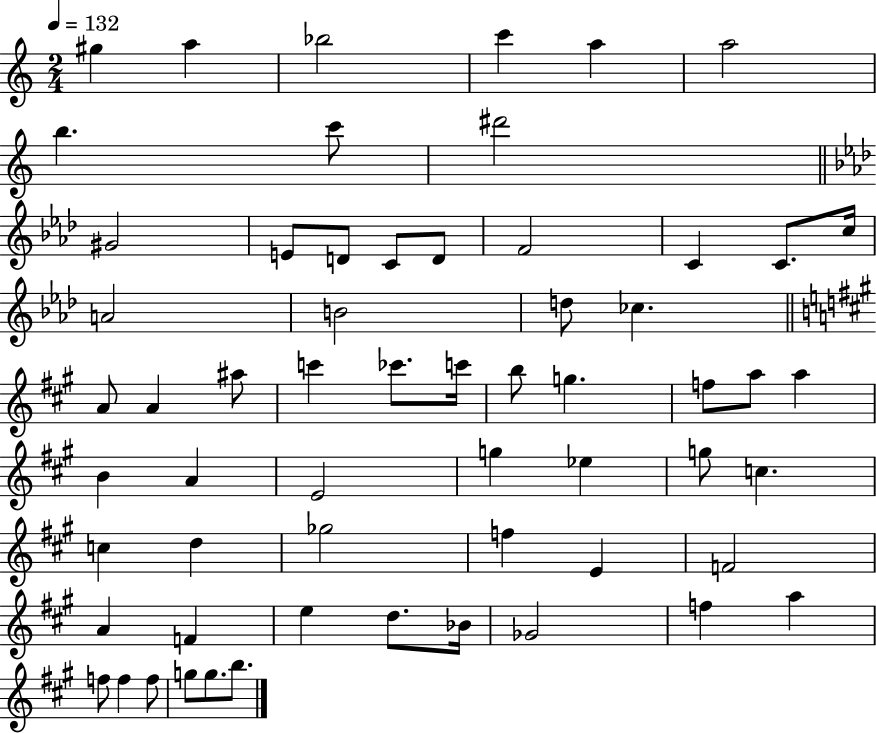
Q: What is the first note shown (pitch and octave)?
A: G#5